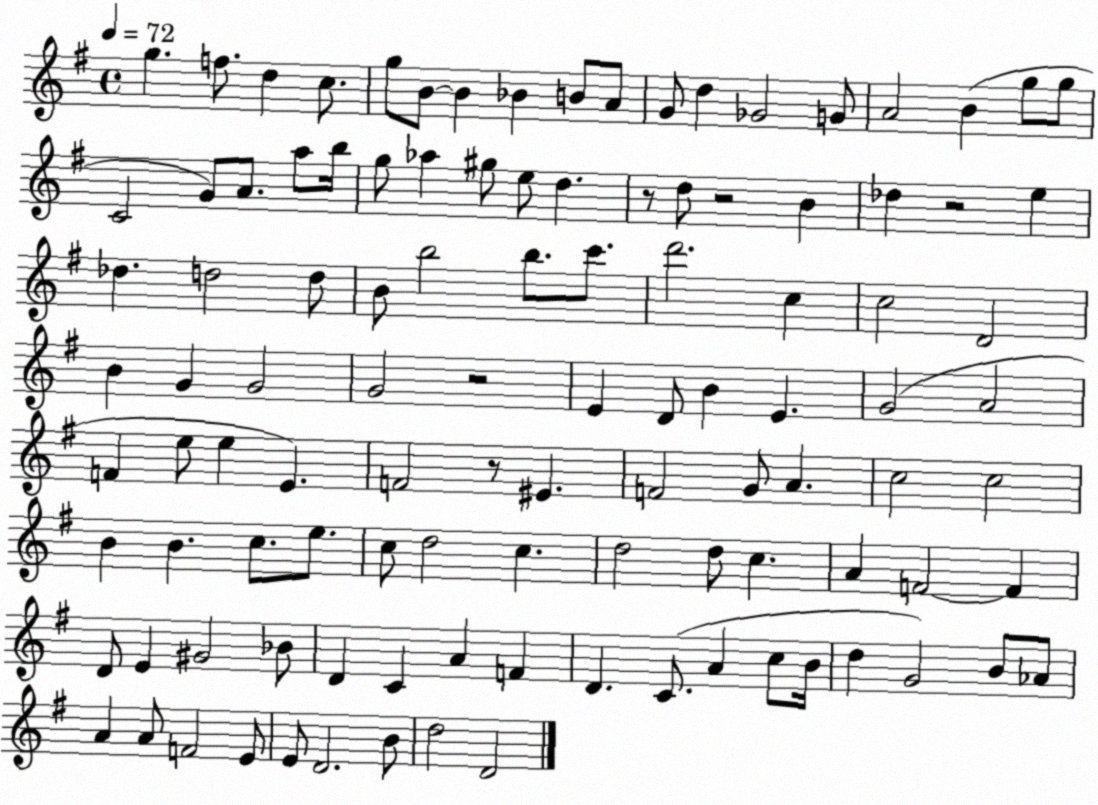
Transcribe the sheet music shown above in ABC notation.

X:1
T:
M:C
L:1/8
Q:1/4=72
K:G
g3 =f3/2 d2 c3/2 | g B- B2 _B2 =B A | G d2 _G4 =G | A4 (B2 g g |
C4 G) A3/2 a b/2 | g _a2 ^g e d3 | z d z4 B2 | _d2 z4 e2 |
_d3 =d4 =d | B b4 b3/2 c'3/2 | d'6 c2 | c4 D4 |
B2 G2 G4 | G4 z4 | E2 D B2 E3 | (G4 A4 |
=F2 e e2 E3) | =F4 z ^E3 | =F4 G A3 | c4 c4 |
B2 B3 c3/2 e3/2 | c d4 c3 | d4 d c3 | A2 =F4- =F2 |
D E2 ^G4 _B | D2 C2 A2 =F2 | D3 (C3/2 A2 c B/2 | d2 G4) B _A |
A2 A =F4 E | E D6 B | d4 D4 |]